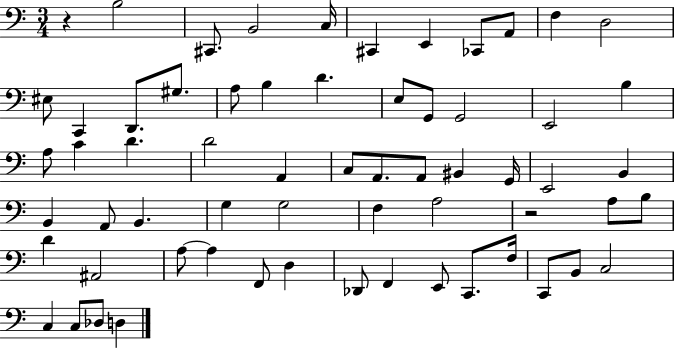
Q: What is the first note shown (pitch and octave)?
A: B3